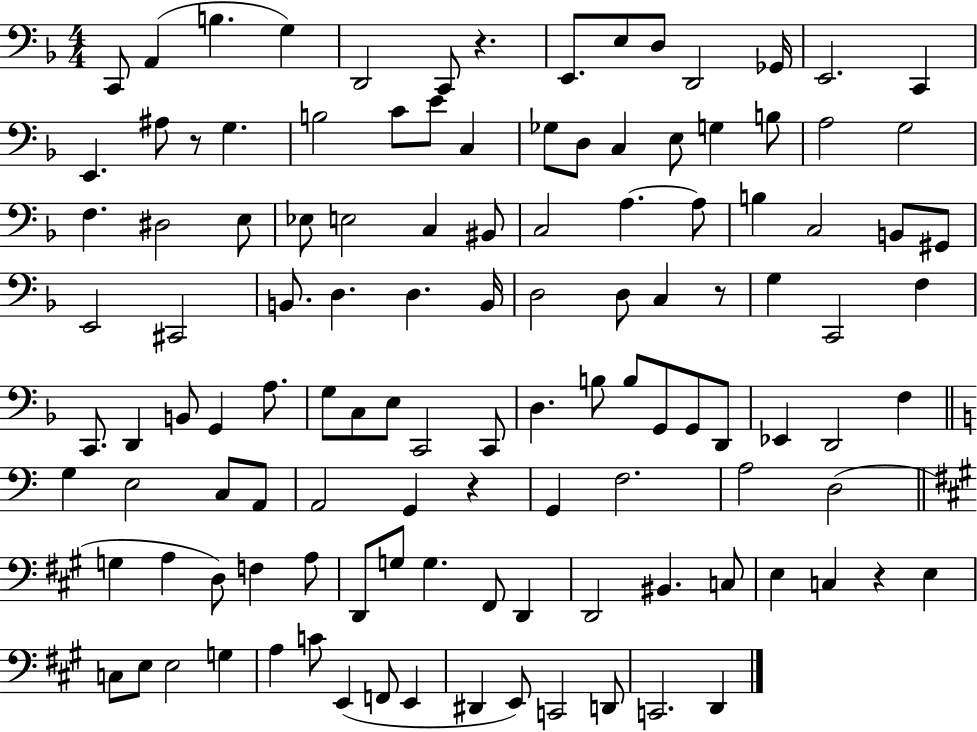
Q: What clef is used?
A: bass